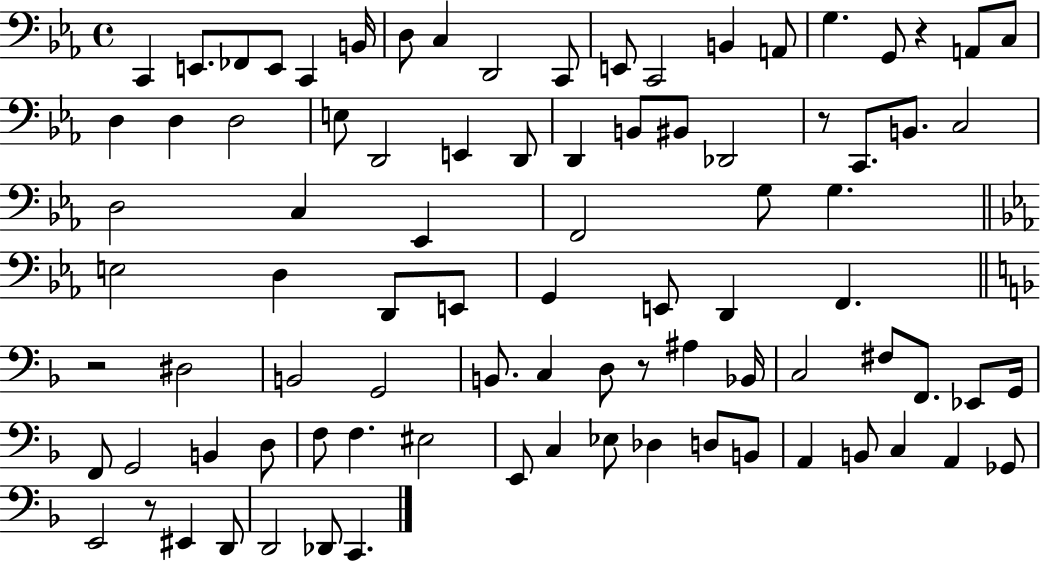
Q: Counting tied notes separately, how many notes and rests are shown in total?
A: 88